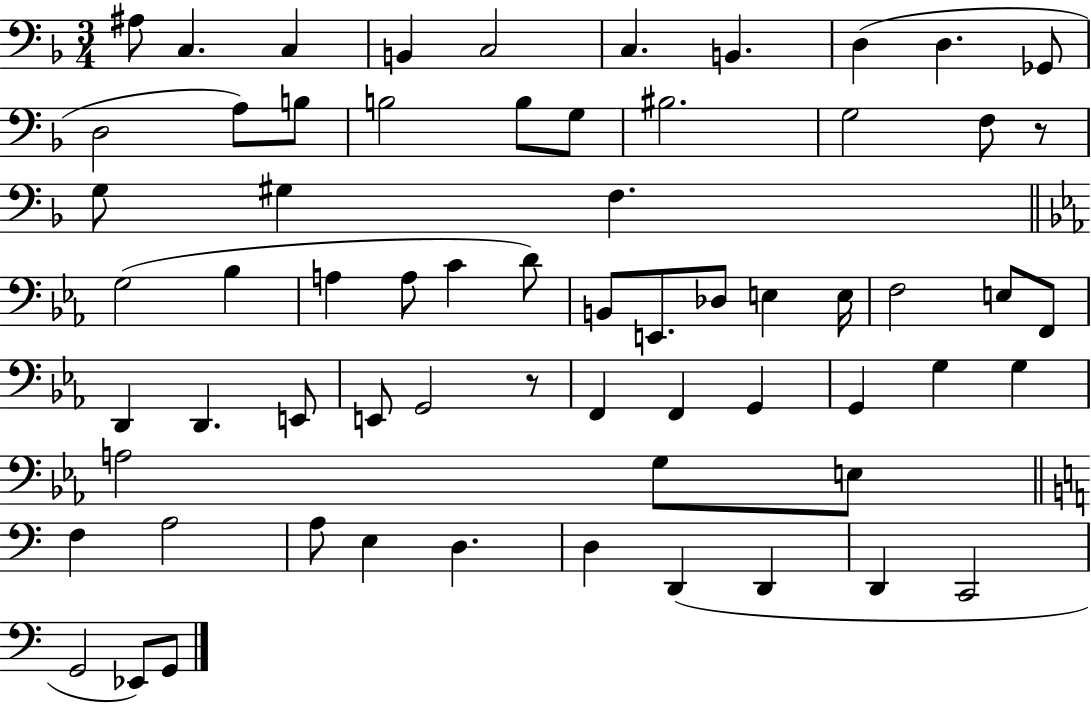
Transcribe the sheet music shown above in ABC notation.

X:1
T:
M:3/4
L:1/8
K:F clef=bass
^A, C,3 C,2 | =B,,2 C,4 | C,3 =B,,3 | (D,2 D,3 _G,, |
D,4 A,) =B, | =B,4 =B, G, | ^B,6 | G,4 F, z |
G, ^G,2 F,3 ||
K:Cm clef=bass
(G,4 B,2 | =A,2 =A, C2 D) | =B,, =E,,3/2 _D, =E,2 =E,/2 | F,4 =E, F,, |
D,,2 D,,3 =E,, | =E,, G,,4 z | F,,2 F,,2 G,,2 | G,,2 G,2 G,2 |
=A,4 G, =E, ||
K:Am clef=bass
F,2 A,4 | A, E,2 D,3 | D,2 (D,,2 D,,2 | D,,2 C,,4 |
G,,4 _E,,) G,, |]